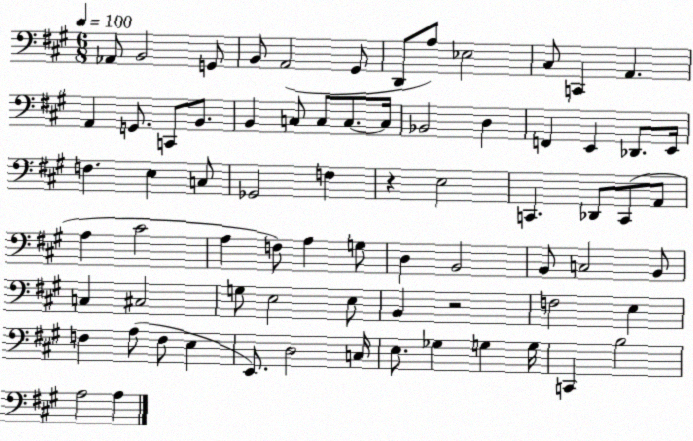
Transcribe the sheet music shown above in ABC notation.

X:1
T:
M:6/8
L:1/8
Q:1/4=100
K:A clef=bass
_A,, B,,4 =G,, | B,, (A,,4 G,, | D,, A,) _E,4 | C, =C,,2 A,,3 |
A,,2 =G,,3/2 =C,, B,,3/2 | B,,2 =C, =C, =C,3/2- =C,/2 | _B,,4 D,2 | =F,,2 E,,2 _D,,3/2 E,,/2 |
=F,3 E,2 =C, | _G,,4 =F,2 | z2 E,4 | =C,,3 _D,, (=C,, A,, |
A,2 C4 | A,2 =F,) A,2 =G, | D,2 B,,4 | B,, =C,4 B,, |
=C,2 ^C,4 | =G, E,4 E, | B,,2 z4 | =F,4 E,2 |
=F,2 (A, =F, E,2 | E,,3/2) D,4 =C,/2 | E,3/2 _G,2 =G,2 =G,/2 | =C,,2 B,4 |
A,4 A,2 |]